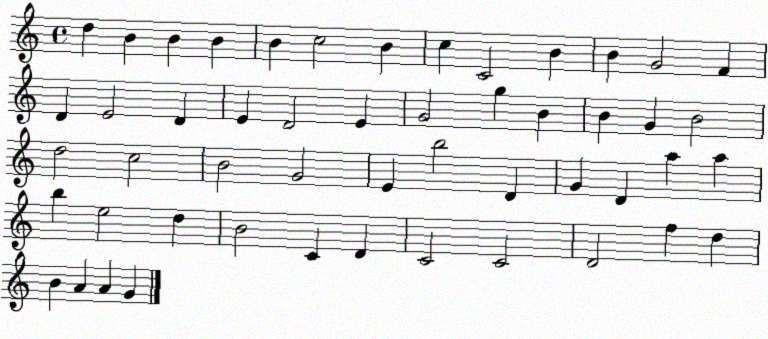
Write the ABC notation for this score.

X:1
T:
M:C
L:1/8
K:C
d2 B2 B2 B2 | B2 c4 B2 | c2 C4 B2 | B2 G4 F2 |
D2 E4 D2 | E2 D4 E2 | G4 g2 B2 | B2 G2 B4 |
d4 c4 | B4 G4 | E2 b4 D2 | G2 D2 a2 a2 |
b2 e4 d2 | B4 C2 D2 | C4 C4 | D4 f2 d2 |
B2 A2 A2 G2 |]